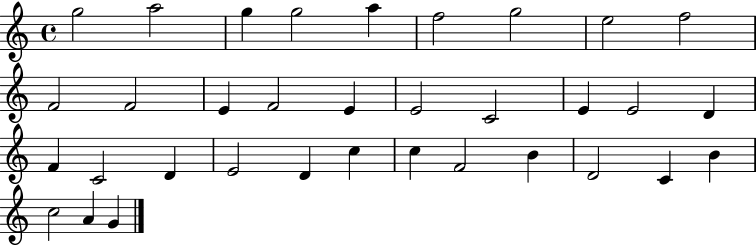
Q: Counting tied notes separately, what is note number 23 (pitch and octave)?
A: E4